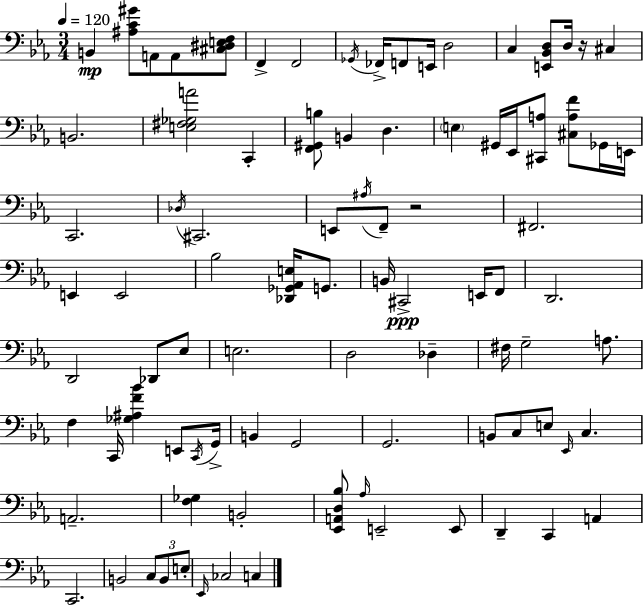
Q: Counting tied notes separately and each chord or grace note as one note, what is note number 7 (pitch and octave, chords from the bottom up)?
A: F2